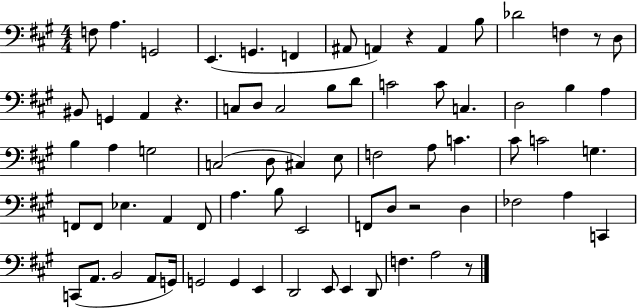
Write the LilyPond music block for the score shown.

{
  \clef bass
  \numericTimeSignature
  \time 4/4
  \key a \major
  f8 a4. g,2 | e,4.( g,4. f,4 | ais,8 a,4) r4 a,4 b8 | des'2 f4 r8 d8 | \break bis,8 g,4 a,4 r4. | c8 d8 c2 b8 d'8 | c'2 c'8 c4. | d2 b4 a4 | \break b4 a4 g2 | c2( d8 cis4) e8 | f2 a8 c'4. | cis'8 c'2 g4. | \break f,8 f,8 ees4. a,4 f,8 | a4. b8 e,2 | f,8 d8 r2 d4 | fes2 a4 c,4 | \break c,8( a,8. b,2 a,8 g,16) | g,2 g,4 e,4 | d,2 e,8 e,4 d,8 | f4. a2 r8 | \break \bar "|."
}